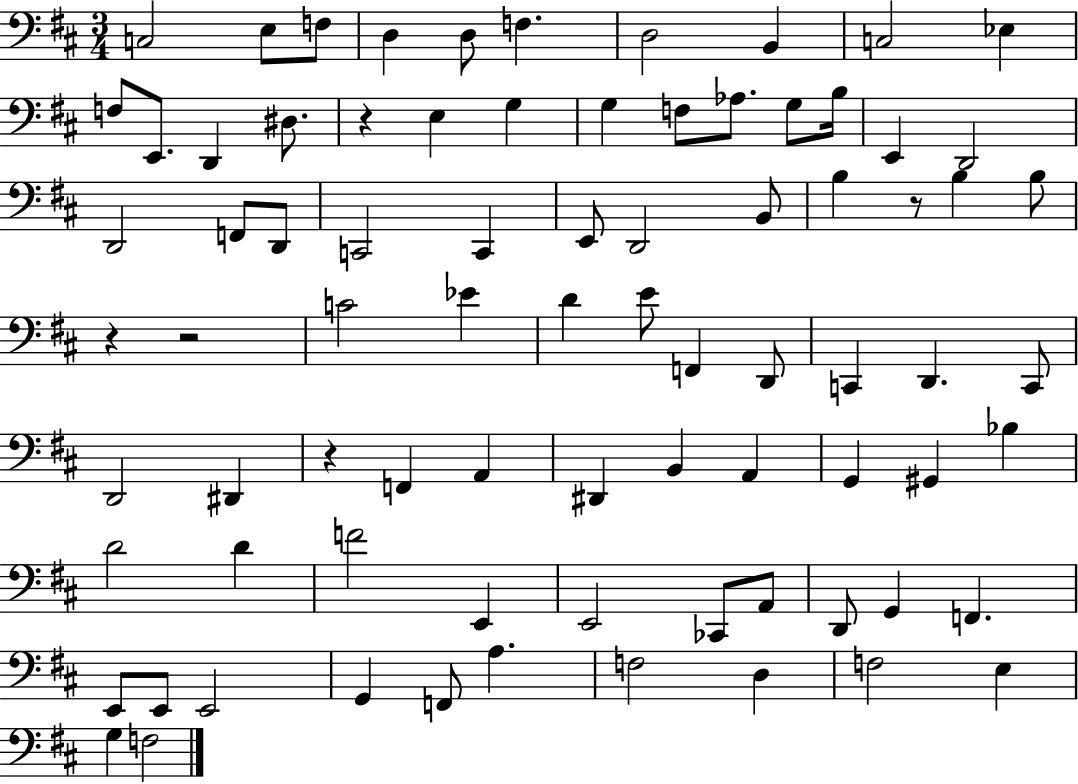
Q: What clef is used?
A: bass